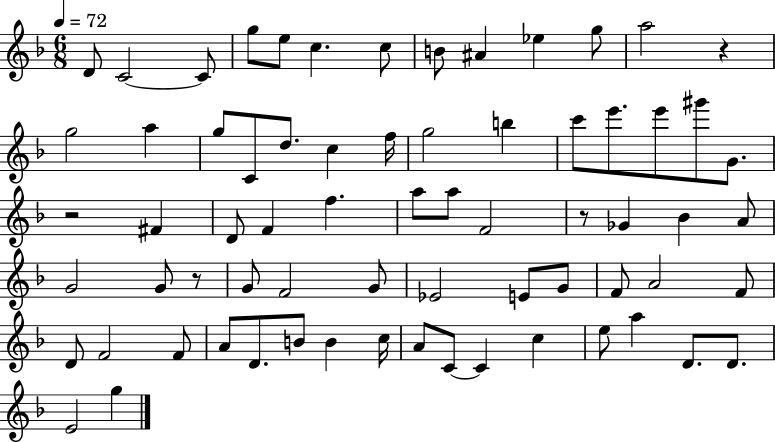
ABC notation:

X:1
T:
M:6/8
L:1/8
Q:1/4=72
K:F
D C4- C | g e c3 c | =B ^A2 _e2 g | a4 z2 |
g4 a2 | g C d3/2 c2 f/2 | g4 =b2 | c' e'3/2 e' ^g' =G3/2 |
z4 ^F2 | D F2 f3 | a a F4 | z _G2 B2 A |
G4 G z | G F4 G | _E4 =E G | F A4 F |
D F4 F | A D3/2 =B =B2 c/2 | A C- C2 c2 | e a2 D3/2 D3/2 |
E4 g2 |]